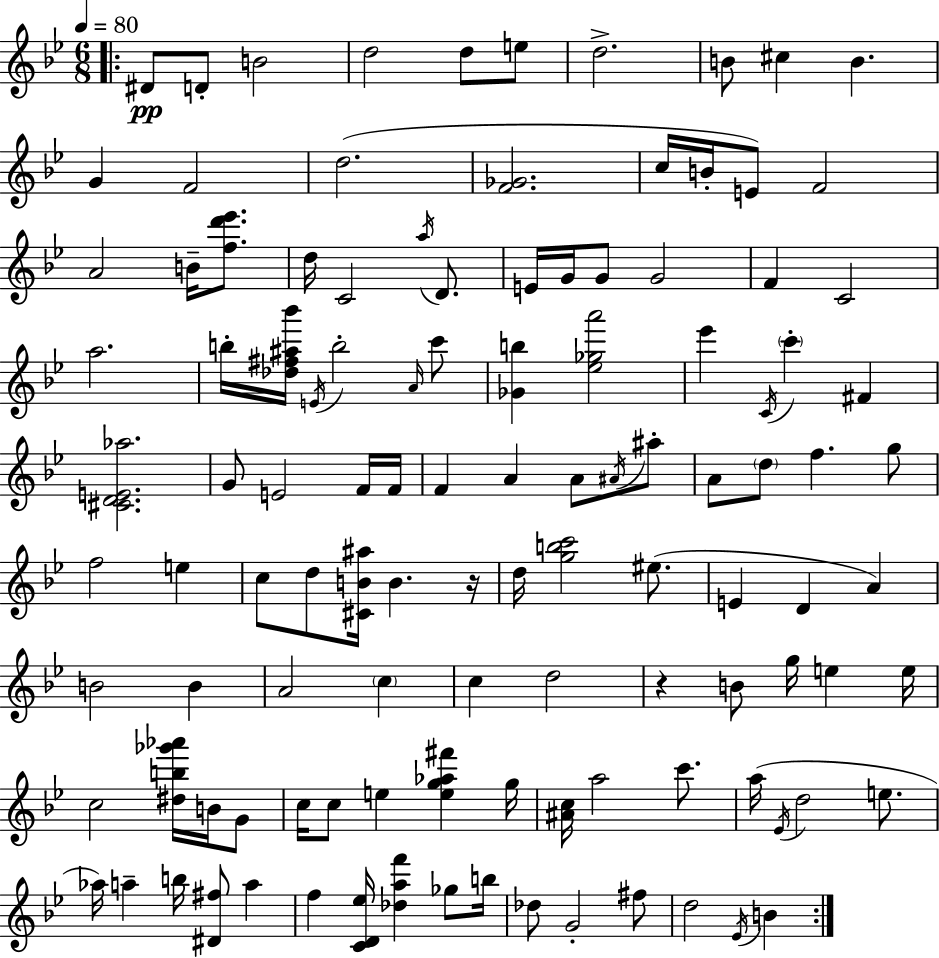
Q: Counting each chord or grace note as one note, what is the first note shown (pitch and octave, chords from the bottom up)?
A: D#4